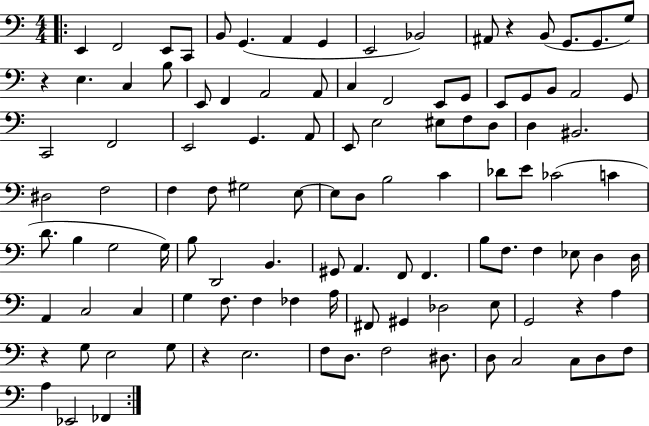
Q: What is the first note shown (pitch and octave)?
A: E2